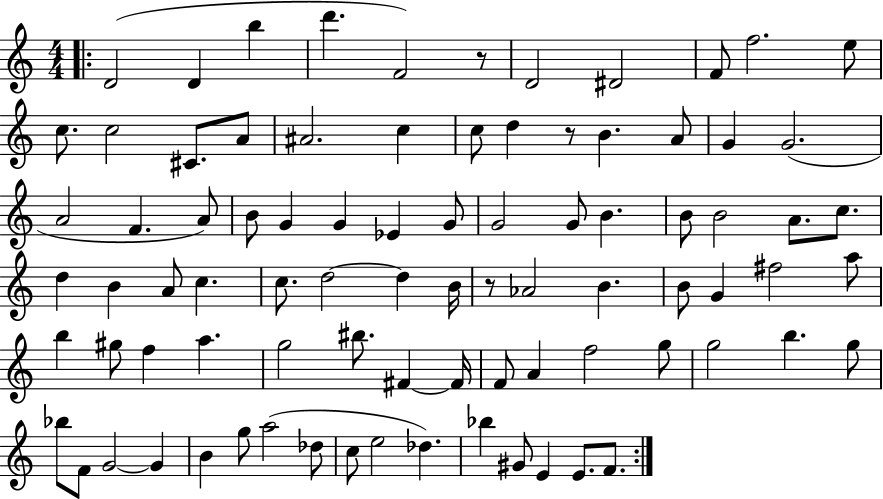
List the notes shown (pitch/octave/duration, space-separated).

D4/h D4/q B5/q D6/q. F4/h R/e D4/h D#4/h F4/e F5/h. E5/e C5/e. C5/h C#4/e. A4/e A#4/h. C5/q C5/e D5/q R/e B4/q. A4/e G4/q G4/h. A4/h F4/q. A4/e B4/e G4/q G4/q Eb4/q G4/e G4/h G4/e B4/q. B4/e B4/h A4/e. C5/e. D5/q B4/q A4/e C5/q. C5/e. D5/h D5/q B4/s R/e Ab4/h B4/q. B4/e G4/q F#5/h A5/e B5/q G#5/e F5/q A5/q. G5/h B#5/e. F#4/q F#4/s F4/e A4/q F5/h G5/e G5/h B5/q. G5/e Bb5/e F4/e G4/h G4/q B4/q G5/e A5/h Db5/e C5/e E5/h Db5/q. Bb5/q G#4/e E4/q E4/e. F4/e.